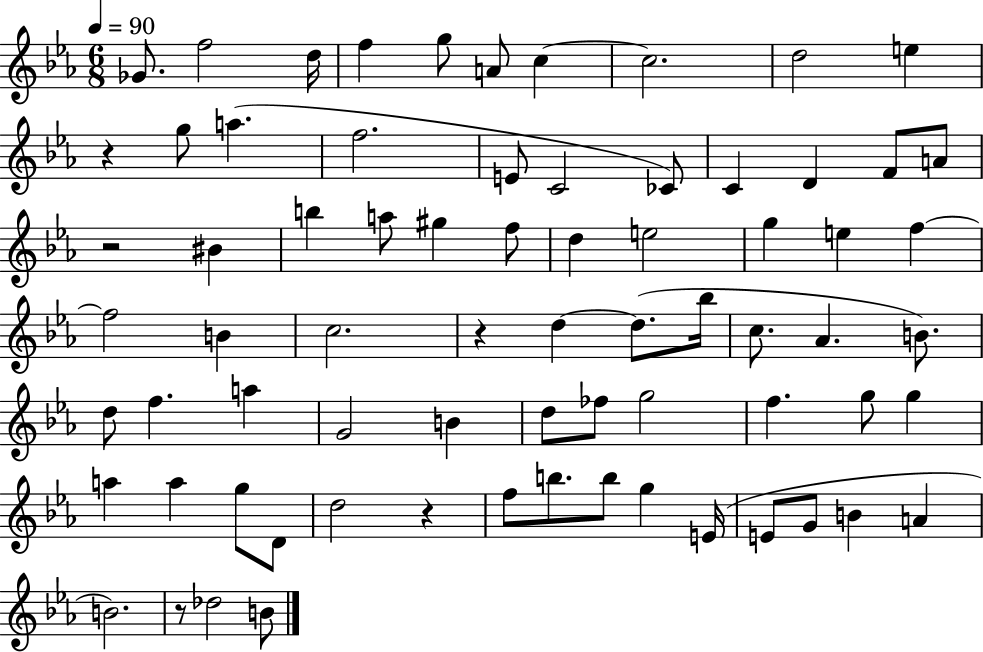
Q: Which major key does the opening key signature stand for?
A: Eb major